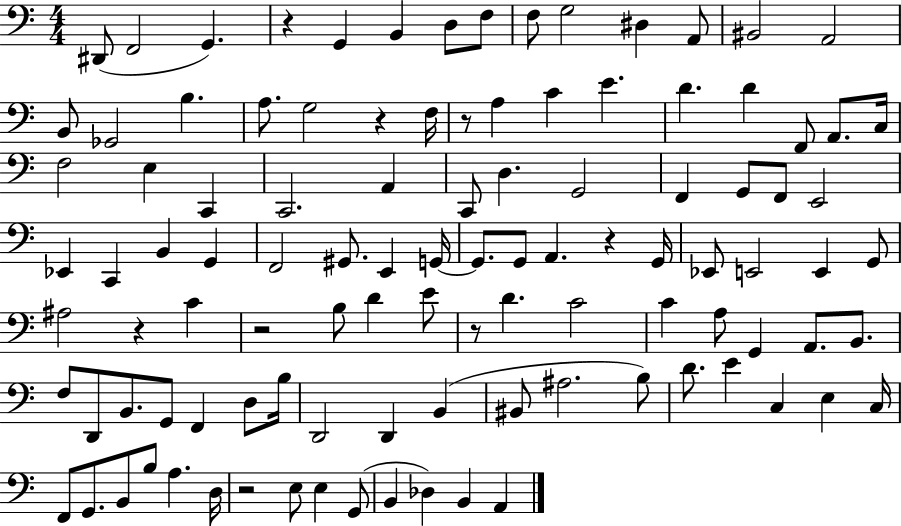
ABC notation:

X:1
T:
M:4/4
L:1/8
K:C clef=bass
(^D,, F,,4 G,,3) | z2 G,,2 B,,2 D, F, | F, G,4 ^D,2 A,, | ^B,,4 A,,4 |
B,, _G,,4 B,3 | A,3/2 G,4 z2 F,/2 | z A,2 C2 E3 | D3 D2 F,, A,,3/2 C,/2 |
F,4 E,2 C,,2 | C,,6 A,,2 | C,, D,3 G,,4 | F,,2 G,, F,, E,,4 |
_E,,2 C,,2 B,,2 G,,2 | F,,4 ^G,,3/2 E,,2 =G,,/2- | G,,3/2 G,, A,,3 z2 G,,/2 | _E,, =E,,4 =E,,2 G,, |
^A,4 z2 C2 | z4 B, D2 E | z D3 C4 | C2 A, G,,2 A,,3/2 B,,3/2 |
F, D,, B,,3/2 G,, F,,2 D, B,/2 | D,,4 D,,2 (B,,2 | ^B,, ^A,6 =B,) | D3/2 E2 C,2 E,2 C,/2 |
F,, G,,3/2 B,, B, A,3 D,/2 | z4 E, E,2 (G,, | B,,2 _D,2) B,,2 A,,2 |]